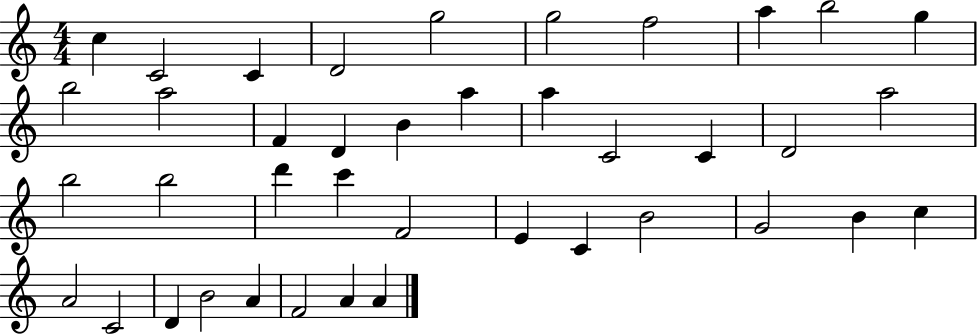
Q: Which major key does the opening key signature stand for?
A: C major